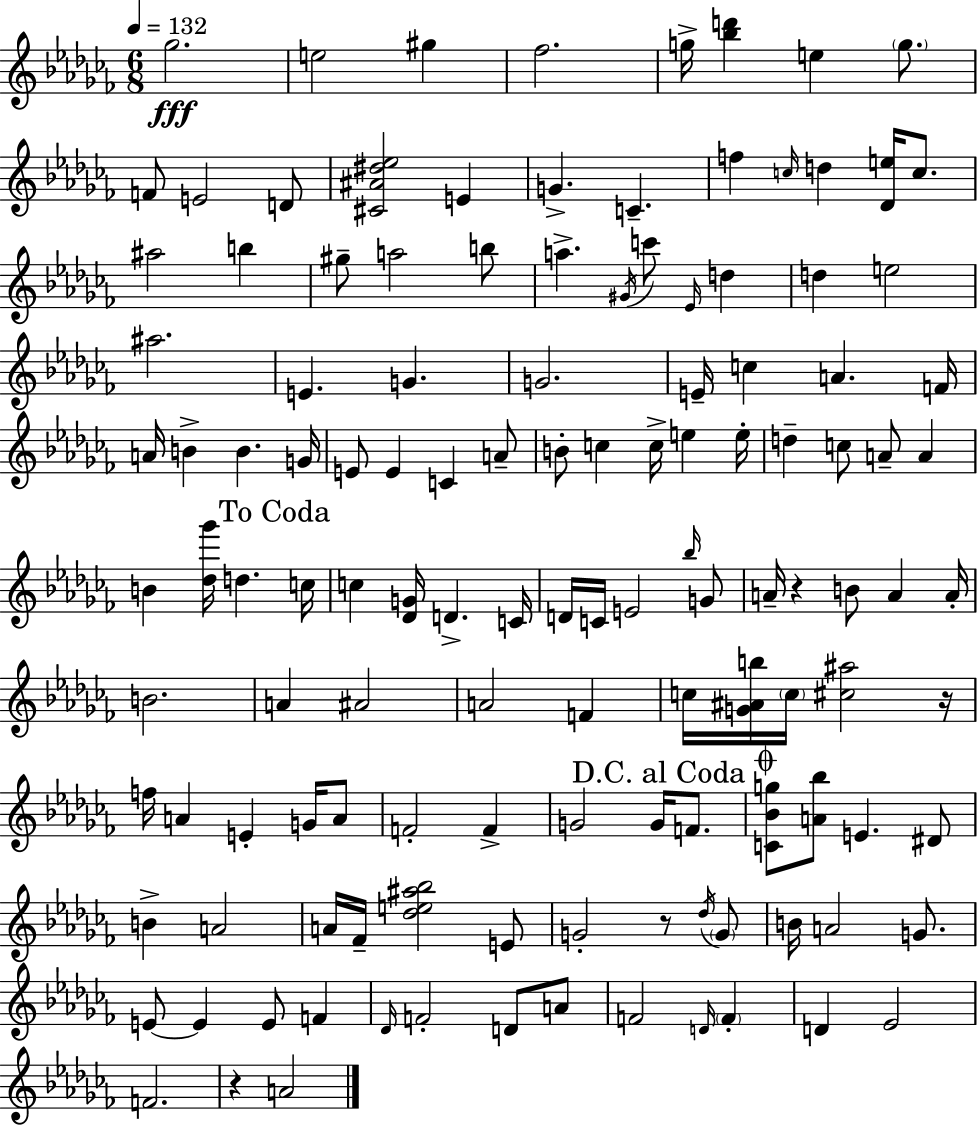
Gb5/h. E5/h G#5/q Fb5/h. G5/s [Bb5,D6]/q E5/q G5/e. F4/e E4/h D4/e [C#4,A#4,D#5,Eb5]/h E4/q G4/q. C4/q. F5/q {C5/s} D5/q [Db4,E5]/s C5/e. A#5/h B5/q G#5/e A5/h B5/e A5/q. {G#4/s} C6/e {Eb4/s} D5/q D5/q E5/h A#5/h. E4/q. G4/q. G4/h. E4/s C5/q A4/q. F4/s A4/s B4/q B4/q. G4/s E4/e E4/q C4/q A4/e B4/e C5/q C5/s E5/q E5/s D5/q C5/e A4/e A4/q B4/q [Db5,Gb6]/s D5/q. C5/s C5/q [Db4,G4]/s D4/q. C4/s D4/s C4/s E4/h {Bb5/s} G4/e A4/s R/q B4/e A4/q A4/s B4/h. A4/q A#4/h A4/h F4/q C5/s [G4,A#4,B5]/s C5/s [C#5,A#5]/h R/s F5/s A4/q E4/q G4/s A4/e F4/h F4/q G4/h G4/s F4/e. [C4,Bb4,G5]/e [A4,Bb5]/e E4/q. D#4/e B4/q A4/h A4/s Fb4/s [Db5,E5,A#5,Bb5]/h E4/e G4/h R/e {Db5/s} G4/e B4/s A4/h G4/e. E4/e E4/q E4/e F4/q {Db4/s} F4/h D4/e A4/e F4/h {D4/s} F4/q D4/q Eb4/h F4/h. R/q A4/h